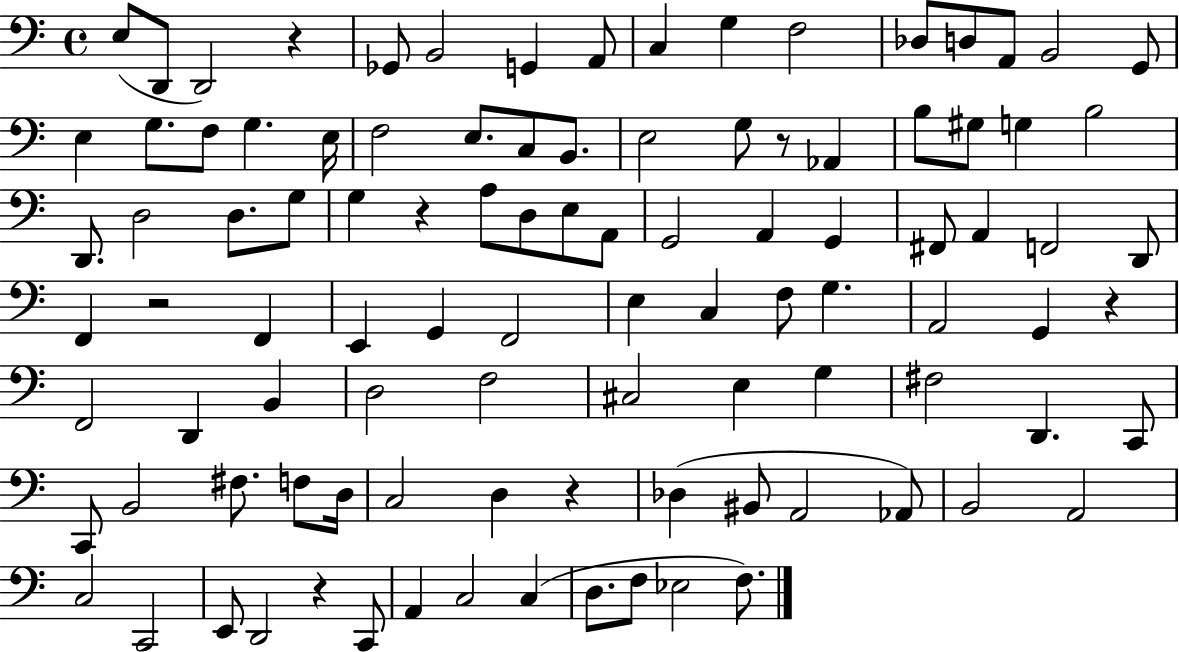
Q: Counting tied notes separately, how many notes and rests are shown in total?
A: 101